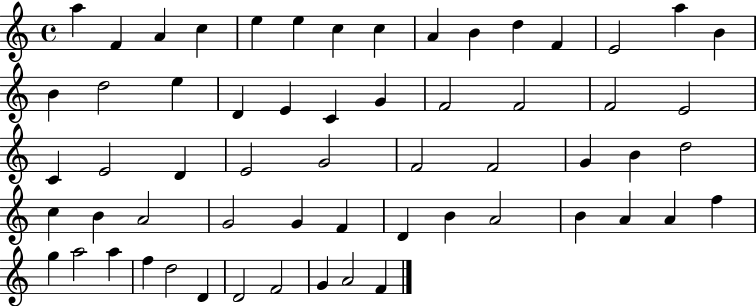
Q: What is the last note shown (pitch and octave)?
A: F4